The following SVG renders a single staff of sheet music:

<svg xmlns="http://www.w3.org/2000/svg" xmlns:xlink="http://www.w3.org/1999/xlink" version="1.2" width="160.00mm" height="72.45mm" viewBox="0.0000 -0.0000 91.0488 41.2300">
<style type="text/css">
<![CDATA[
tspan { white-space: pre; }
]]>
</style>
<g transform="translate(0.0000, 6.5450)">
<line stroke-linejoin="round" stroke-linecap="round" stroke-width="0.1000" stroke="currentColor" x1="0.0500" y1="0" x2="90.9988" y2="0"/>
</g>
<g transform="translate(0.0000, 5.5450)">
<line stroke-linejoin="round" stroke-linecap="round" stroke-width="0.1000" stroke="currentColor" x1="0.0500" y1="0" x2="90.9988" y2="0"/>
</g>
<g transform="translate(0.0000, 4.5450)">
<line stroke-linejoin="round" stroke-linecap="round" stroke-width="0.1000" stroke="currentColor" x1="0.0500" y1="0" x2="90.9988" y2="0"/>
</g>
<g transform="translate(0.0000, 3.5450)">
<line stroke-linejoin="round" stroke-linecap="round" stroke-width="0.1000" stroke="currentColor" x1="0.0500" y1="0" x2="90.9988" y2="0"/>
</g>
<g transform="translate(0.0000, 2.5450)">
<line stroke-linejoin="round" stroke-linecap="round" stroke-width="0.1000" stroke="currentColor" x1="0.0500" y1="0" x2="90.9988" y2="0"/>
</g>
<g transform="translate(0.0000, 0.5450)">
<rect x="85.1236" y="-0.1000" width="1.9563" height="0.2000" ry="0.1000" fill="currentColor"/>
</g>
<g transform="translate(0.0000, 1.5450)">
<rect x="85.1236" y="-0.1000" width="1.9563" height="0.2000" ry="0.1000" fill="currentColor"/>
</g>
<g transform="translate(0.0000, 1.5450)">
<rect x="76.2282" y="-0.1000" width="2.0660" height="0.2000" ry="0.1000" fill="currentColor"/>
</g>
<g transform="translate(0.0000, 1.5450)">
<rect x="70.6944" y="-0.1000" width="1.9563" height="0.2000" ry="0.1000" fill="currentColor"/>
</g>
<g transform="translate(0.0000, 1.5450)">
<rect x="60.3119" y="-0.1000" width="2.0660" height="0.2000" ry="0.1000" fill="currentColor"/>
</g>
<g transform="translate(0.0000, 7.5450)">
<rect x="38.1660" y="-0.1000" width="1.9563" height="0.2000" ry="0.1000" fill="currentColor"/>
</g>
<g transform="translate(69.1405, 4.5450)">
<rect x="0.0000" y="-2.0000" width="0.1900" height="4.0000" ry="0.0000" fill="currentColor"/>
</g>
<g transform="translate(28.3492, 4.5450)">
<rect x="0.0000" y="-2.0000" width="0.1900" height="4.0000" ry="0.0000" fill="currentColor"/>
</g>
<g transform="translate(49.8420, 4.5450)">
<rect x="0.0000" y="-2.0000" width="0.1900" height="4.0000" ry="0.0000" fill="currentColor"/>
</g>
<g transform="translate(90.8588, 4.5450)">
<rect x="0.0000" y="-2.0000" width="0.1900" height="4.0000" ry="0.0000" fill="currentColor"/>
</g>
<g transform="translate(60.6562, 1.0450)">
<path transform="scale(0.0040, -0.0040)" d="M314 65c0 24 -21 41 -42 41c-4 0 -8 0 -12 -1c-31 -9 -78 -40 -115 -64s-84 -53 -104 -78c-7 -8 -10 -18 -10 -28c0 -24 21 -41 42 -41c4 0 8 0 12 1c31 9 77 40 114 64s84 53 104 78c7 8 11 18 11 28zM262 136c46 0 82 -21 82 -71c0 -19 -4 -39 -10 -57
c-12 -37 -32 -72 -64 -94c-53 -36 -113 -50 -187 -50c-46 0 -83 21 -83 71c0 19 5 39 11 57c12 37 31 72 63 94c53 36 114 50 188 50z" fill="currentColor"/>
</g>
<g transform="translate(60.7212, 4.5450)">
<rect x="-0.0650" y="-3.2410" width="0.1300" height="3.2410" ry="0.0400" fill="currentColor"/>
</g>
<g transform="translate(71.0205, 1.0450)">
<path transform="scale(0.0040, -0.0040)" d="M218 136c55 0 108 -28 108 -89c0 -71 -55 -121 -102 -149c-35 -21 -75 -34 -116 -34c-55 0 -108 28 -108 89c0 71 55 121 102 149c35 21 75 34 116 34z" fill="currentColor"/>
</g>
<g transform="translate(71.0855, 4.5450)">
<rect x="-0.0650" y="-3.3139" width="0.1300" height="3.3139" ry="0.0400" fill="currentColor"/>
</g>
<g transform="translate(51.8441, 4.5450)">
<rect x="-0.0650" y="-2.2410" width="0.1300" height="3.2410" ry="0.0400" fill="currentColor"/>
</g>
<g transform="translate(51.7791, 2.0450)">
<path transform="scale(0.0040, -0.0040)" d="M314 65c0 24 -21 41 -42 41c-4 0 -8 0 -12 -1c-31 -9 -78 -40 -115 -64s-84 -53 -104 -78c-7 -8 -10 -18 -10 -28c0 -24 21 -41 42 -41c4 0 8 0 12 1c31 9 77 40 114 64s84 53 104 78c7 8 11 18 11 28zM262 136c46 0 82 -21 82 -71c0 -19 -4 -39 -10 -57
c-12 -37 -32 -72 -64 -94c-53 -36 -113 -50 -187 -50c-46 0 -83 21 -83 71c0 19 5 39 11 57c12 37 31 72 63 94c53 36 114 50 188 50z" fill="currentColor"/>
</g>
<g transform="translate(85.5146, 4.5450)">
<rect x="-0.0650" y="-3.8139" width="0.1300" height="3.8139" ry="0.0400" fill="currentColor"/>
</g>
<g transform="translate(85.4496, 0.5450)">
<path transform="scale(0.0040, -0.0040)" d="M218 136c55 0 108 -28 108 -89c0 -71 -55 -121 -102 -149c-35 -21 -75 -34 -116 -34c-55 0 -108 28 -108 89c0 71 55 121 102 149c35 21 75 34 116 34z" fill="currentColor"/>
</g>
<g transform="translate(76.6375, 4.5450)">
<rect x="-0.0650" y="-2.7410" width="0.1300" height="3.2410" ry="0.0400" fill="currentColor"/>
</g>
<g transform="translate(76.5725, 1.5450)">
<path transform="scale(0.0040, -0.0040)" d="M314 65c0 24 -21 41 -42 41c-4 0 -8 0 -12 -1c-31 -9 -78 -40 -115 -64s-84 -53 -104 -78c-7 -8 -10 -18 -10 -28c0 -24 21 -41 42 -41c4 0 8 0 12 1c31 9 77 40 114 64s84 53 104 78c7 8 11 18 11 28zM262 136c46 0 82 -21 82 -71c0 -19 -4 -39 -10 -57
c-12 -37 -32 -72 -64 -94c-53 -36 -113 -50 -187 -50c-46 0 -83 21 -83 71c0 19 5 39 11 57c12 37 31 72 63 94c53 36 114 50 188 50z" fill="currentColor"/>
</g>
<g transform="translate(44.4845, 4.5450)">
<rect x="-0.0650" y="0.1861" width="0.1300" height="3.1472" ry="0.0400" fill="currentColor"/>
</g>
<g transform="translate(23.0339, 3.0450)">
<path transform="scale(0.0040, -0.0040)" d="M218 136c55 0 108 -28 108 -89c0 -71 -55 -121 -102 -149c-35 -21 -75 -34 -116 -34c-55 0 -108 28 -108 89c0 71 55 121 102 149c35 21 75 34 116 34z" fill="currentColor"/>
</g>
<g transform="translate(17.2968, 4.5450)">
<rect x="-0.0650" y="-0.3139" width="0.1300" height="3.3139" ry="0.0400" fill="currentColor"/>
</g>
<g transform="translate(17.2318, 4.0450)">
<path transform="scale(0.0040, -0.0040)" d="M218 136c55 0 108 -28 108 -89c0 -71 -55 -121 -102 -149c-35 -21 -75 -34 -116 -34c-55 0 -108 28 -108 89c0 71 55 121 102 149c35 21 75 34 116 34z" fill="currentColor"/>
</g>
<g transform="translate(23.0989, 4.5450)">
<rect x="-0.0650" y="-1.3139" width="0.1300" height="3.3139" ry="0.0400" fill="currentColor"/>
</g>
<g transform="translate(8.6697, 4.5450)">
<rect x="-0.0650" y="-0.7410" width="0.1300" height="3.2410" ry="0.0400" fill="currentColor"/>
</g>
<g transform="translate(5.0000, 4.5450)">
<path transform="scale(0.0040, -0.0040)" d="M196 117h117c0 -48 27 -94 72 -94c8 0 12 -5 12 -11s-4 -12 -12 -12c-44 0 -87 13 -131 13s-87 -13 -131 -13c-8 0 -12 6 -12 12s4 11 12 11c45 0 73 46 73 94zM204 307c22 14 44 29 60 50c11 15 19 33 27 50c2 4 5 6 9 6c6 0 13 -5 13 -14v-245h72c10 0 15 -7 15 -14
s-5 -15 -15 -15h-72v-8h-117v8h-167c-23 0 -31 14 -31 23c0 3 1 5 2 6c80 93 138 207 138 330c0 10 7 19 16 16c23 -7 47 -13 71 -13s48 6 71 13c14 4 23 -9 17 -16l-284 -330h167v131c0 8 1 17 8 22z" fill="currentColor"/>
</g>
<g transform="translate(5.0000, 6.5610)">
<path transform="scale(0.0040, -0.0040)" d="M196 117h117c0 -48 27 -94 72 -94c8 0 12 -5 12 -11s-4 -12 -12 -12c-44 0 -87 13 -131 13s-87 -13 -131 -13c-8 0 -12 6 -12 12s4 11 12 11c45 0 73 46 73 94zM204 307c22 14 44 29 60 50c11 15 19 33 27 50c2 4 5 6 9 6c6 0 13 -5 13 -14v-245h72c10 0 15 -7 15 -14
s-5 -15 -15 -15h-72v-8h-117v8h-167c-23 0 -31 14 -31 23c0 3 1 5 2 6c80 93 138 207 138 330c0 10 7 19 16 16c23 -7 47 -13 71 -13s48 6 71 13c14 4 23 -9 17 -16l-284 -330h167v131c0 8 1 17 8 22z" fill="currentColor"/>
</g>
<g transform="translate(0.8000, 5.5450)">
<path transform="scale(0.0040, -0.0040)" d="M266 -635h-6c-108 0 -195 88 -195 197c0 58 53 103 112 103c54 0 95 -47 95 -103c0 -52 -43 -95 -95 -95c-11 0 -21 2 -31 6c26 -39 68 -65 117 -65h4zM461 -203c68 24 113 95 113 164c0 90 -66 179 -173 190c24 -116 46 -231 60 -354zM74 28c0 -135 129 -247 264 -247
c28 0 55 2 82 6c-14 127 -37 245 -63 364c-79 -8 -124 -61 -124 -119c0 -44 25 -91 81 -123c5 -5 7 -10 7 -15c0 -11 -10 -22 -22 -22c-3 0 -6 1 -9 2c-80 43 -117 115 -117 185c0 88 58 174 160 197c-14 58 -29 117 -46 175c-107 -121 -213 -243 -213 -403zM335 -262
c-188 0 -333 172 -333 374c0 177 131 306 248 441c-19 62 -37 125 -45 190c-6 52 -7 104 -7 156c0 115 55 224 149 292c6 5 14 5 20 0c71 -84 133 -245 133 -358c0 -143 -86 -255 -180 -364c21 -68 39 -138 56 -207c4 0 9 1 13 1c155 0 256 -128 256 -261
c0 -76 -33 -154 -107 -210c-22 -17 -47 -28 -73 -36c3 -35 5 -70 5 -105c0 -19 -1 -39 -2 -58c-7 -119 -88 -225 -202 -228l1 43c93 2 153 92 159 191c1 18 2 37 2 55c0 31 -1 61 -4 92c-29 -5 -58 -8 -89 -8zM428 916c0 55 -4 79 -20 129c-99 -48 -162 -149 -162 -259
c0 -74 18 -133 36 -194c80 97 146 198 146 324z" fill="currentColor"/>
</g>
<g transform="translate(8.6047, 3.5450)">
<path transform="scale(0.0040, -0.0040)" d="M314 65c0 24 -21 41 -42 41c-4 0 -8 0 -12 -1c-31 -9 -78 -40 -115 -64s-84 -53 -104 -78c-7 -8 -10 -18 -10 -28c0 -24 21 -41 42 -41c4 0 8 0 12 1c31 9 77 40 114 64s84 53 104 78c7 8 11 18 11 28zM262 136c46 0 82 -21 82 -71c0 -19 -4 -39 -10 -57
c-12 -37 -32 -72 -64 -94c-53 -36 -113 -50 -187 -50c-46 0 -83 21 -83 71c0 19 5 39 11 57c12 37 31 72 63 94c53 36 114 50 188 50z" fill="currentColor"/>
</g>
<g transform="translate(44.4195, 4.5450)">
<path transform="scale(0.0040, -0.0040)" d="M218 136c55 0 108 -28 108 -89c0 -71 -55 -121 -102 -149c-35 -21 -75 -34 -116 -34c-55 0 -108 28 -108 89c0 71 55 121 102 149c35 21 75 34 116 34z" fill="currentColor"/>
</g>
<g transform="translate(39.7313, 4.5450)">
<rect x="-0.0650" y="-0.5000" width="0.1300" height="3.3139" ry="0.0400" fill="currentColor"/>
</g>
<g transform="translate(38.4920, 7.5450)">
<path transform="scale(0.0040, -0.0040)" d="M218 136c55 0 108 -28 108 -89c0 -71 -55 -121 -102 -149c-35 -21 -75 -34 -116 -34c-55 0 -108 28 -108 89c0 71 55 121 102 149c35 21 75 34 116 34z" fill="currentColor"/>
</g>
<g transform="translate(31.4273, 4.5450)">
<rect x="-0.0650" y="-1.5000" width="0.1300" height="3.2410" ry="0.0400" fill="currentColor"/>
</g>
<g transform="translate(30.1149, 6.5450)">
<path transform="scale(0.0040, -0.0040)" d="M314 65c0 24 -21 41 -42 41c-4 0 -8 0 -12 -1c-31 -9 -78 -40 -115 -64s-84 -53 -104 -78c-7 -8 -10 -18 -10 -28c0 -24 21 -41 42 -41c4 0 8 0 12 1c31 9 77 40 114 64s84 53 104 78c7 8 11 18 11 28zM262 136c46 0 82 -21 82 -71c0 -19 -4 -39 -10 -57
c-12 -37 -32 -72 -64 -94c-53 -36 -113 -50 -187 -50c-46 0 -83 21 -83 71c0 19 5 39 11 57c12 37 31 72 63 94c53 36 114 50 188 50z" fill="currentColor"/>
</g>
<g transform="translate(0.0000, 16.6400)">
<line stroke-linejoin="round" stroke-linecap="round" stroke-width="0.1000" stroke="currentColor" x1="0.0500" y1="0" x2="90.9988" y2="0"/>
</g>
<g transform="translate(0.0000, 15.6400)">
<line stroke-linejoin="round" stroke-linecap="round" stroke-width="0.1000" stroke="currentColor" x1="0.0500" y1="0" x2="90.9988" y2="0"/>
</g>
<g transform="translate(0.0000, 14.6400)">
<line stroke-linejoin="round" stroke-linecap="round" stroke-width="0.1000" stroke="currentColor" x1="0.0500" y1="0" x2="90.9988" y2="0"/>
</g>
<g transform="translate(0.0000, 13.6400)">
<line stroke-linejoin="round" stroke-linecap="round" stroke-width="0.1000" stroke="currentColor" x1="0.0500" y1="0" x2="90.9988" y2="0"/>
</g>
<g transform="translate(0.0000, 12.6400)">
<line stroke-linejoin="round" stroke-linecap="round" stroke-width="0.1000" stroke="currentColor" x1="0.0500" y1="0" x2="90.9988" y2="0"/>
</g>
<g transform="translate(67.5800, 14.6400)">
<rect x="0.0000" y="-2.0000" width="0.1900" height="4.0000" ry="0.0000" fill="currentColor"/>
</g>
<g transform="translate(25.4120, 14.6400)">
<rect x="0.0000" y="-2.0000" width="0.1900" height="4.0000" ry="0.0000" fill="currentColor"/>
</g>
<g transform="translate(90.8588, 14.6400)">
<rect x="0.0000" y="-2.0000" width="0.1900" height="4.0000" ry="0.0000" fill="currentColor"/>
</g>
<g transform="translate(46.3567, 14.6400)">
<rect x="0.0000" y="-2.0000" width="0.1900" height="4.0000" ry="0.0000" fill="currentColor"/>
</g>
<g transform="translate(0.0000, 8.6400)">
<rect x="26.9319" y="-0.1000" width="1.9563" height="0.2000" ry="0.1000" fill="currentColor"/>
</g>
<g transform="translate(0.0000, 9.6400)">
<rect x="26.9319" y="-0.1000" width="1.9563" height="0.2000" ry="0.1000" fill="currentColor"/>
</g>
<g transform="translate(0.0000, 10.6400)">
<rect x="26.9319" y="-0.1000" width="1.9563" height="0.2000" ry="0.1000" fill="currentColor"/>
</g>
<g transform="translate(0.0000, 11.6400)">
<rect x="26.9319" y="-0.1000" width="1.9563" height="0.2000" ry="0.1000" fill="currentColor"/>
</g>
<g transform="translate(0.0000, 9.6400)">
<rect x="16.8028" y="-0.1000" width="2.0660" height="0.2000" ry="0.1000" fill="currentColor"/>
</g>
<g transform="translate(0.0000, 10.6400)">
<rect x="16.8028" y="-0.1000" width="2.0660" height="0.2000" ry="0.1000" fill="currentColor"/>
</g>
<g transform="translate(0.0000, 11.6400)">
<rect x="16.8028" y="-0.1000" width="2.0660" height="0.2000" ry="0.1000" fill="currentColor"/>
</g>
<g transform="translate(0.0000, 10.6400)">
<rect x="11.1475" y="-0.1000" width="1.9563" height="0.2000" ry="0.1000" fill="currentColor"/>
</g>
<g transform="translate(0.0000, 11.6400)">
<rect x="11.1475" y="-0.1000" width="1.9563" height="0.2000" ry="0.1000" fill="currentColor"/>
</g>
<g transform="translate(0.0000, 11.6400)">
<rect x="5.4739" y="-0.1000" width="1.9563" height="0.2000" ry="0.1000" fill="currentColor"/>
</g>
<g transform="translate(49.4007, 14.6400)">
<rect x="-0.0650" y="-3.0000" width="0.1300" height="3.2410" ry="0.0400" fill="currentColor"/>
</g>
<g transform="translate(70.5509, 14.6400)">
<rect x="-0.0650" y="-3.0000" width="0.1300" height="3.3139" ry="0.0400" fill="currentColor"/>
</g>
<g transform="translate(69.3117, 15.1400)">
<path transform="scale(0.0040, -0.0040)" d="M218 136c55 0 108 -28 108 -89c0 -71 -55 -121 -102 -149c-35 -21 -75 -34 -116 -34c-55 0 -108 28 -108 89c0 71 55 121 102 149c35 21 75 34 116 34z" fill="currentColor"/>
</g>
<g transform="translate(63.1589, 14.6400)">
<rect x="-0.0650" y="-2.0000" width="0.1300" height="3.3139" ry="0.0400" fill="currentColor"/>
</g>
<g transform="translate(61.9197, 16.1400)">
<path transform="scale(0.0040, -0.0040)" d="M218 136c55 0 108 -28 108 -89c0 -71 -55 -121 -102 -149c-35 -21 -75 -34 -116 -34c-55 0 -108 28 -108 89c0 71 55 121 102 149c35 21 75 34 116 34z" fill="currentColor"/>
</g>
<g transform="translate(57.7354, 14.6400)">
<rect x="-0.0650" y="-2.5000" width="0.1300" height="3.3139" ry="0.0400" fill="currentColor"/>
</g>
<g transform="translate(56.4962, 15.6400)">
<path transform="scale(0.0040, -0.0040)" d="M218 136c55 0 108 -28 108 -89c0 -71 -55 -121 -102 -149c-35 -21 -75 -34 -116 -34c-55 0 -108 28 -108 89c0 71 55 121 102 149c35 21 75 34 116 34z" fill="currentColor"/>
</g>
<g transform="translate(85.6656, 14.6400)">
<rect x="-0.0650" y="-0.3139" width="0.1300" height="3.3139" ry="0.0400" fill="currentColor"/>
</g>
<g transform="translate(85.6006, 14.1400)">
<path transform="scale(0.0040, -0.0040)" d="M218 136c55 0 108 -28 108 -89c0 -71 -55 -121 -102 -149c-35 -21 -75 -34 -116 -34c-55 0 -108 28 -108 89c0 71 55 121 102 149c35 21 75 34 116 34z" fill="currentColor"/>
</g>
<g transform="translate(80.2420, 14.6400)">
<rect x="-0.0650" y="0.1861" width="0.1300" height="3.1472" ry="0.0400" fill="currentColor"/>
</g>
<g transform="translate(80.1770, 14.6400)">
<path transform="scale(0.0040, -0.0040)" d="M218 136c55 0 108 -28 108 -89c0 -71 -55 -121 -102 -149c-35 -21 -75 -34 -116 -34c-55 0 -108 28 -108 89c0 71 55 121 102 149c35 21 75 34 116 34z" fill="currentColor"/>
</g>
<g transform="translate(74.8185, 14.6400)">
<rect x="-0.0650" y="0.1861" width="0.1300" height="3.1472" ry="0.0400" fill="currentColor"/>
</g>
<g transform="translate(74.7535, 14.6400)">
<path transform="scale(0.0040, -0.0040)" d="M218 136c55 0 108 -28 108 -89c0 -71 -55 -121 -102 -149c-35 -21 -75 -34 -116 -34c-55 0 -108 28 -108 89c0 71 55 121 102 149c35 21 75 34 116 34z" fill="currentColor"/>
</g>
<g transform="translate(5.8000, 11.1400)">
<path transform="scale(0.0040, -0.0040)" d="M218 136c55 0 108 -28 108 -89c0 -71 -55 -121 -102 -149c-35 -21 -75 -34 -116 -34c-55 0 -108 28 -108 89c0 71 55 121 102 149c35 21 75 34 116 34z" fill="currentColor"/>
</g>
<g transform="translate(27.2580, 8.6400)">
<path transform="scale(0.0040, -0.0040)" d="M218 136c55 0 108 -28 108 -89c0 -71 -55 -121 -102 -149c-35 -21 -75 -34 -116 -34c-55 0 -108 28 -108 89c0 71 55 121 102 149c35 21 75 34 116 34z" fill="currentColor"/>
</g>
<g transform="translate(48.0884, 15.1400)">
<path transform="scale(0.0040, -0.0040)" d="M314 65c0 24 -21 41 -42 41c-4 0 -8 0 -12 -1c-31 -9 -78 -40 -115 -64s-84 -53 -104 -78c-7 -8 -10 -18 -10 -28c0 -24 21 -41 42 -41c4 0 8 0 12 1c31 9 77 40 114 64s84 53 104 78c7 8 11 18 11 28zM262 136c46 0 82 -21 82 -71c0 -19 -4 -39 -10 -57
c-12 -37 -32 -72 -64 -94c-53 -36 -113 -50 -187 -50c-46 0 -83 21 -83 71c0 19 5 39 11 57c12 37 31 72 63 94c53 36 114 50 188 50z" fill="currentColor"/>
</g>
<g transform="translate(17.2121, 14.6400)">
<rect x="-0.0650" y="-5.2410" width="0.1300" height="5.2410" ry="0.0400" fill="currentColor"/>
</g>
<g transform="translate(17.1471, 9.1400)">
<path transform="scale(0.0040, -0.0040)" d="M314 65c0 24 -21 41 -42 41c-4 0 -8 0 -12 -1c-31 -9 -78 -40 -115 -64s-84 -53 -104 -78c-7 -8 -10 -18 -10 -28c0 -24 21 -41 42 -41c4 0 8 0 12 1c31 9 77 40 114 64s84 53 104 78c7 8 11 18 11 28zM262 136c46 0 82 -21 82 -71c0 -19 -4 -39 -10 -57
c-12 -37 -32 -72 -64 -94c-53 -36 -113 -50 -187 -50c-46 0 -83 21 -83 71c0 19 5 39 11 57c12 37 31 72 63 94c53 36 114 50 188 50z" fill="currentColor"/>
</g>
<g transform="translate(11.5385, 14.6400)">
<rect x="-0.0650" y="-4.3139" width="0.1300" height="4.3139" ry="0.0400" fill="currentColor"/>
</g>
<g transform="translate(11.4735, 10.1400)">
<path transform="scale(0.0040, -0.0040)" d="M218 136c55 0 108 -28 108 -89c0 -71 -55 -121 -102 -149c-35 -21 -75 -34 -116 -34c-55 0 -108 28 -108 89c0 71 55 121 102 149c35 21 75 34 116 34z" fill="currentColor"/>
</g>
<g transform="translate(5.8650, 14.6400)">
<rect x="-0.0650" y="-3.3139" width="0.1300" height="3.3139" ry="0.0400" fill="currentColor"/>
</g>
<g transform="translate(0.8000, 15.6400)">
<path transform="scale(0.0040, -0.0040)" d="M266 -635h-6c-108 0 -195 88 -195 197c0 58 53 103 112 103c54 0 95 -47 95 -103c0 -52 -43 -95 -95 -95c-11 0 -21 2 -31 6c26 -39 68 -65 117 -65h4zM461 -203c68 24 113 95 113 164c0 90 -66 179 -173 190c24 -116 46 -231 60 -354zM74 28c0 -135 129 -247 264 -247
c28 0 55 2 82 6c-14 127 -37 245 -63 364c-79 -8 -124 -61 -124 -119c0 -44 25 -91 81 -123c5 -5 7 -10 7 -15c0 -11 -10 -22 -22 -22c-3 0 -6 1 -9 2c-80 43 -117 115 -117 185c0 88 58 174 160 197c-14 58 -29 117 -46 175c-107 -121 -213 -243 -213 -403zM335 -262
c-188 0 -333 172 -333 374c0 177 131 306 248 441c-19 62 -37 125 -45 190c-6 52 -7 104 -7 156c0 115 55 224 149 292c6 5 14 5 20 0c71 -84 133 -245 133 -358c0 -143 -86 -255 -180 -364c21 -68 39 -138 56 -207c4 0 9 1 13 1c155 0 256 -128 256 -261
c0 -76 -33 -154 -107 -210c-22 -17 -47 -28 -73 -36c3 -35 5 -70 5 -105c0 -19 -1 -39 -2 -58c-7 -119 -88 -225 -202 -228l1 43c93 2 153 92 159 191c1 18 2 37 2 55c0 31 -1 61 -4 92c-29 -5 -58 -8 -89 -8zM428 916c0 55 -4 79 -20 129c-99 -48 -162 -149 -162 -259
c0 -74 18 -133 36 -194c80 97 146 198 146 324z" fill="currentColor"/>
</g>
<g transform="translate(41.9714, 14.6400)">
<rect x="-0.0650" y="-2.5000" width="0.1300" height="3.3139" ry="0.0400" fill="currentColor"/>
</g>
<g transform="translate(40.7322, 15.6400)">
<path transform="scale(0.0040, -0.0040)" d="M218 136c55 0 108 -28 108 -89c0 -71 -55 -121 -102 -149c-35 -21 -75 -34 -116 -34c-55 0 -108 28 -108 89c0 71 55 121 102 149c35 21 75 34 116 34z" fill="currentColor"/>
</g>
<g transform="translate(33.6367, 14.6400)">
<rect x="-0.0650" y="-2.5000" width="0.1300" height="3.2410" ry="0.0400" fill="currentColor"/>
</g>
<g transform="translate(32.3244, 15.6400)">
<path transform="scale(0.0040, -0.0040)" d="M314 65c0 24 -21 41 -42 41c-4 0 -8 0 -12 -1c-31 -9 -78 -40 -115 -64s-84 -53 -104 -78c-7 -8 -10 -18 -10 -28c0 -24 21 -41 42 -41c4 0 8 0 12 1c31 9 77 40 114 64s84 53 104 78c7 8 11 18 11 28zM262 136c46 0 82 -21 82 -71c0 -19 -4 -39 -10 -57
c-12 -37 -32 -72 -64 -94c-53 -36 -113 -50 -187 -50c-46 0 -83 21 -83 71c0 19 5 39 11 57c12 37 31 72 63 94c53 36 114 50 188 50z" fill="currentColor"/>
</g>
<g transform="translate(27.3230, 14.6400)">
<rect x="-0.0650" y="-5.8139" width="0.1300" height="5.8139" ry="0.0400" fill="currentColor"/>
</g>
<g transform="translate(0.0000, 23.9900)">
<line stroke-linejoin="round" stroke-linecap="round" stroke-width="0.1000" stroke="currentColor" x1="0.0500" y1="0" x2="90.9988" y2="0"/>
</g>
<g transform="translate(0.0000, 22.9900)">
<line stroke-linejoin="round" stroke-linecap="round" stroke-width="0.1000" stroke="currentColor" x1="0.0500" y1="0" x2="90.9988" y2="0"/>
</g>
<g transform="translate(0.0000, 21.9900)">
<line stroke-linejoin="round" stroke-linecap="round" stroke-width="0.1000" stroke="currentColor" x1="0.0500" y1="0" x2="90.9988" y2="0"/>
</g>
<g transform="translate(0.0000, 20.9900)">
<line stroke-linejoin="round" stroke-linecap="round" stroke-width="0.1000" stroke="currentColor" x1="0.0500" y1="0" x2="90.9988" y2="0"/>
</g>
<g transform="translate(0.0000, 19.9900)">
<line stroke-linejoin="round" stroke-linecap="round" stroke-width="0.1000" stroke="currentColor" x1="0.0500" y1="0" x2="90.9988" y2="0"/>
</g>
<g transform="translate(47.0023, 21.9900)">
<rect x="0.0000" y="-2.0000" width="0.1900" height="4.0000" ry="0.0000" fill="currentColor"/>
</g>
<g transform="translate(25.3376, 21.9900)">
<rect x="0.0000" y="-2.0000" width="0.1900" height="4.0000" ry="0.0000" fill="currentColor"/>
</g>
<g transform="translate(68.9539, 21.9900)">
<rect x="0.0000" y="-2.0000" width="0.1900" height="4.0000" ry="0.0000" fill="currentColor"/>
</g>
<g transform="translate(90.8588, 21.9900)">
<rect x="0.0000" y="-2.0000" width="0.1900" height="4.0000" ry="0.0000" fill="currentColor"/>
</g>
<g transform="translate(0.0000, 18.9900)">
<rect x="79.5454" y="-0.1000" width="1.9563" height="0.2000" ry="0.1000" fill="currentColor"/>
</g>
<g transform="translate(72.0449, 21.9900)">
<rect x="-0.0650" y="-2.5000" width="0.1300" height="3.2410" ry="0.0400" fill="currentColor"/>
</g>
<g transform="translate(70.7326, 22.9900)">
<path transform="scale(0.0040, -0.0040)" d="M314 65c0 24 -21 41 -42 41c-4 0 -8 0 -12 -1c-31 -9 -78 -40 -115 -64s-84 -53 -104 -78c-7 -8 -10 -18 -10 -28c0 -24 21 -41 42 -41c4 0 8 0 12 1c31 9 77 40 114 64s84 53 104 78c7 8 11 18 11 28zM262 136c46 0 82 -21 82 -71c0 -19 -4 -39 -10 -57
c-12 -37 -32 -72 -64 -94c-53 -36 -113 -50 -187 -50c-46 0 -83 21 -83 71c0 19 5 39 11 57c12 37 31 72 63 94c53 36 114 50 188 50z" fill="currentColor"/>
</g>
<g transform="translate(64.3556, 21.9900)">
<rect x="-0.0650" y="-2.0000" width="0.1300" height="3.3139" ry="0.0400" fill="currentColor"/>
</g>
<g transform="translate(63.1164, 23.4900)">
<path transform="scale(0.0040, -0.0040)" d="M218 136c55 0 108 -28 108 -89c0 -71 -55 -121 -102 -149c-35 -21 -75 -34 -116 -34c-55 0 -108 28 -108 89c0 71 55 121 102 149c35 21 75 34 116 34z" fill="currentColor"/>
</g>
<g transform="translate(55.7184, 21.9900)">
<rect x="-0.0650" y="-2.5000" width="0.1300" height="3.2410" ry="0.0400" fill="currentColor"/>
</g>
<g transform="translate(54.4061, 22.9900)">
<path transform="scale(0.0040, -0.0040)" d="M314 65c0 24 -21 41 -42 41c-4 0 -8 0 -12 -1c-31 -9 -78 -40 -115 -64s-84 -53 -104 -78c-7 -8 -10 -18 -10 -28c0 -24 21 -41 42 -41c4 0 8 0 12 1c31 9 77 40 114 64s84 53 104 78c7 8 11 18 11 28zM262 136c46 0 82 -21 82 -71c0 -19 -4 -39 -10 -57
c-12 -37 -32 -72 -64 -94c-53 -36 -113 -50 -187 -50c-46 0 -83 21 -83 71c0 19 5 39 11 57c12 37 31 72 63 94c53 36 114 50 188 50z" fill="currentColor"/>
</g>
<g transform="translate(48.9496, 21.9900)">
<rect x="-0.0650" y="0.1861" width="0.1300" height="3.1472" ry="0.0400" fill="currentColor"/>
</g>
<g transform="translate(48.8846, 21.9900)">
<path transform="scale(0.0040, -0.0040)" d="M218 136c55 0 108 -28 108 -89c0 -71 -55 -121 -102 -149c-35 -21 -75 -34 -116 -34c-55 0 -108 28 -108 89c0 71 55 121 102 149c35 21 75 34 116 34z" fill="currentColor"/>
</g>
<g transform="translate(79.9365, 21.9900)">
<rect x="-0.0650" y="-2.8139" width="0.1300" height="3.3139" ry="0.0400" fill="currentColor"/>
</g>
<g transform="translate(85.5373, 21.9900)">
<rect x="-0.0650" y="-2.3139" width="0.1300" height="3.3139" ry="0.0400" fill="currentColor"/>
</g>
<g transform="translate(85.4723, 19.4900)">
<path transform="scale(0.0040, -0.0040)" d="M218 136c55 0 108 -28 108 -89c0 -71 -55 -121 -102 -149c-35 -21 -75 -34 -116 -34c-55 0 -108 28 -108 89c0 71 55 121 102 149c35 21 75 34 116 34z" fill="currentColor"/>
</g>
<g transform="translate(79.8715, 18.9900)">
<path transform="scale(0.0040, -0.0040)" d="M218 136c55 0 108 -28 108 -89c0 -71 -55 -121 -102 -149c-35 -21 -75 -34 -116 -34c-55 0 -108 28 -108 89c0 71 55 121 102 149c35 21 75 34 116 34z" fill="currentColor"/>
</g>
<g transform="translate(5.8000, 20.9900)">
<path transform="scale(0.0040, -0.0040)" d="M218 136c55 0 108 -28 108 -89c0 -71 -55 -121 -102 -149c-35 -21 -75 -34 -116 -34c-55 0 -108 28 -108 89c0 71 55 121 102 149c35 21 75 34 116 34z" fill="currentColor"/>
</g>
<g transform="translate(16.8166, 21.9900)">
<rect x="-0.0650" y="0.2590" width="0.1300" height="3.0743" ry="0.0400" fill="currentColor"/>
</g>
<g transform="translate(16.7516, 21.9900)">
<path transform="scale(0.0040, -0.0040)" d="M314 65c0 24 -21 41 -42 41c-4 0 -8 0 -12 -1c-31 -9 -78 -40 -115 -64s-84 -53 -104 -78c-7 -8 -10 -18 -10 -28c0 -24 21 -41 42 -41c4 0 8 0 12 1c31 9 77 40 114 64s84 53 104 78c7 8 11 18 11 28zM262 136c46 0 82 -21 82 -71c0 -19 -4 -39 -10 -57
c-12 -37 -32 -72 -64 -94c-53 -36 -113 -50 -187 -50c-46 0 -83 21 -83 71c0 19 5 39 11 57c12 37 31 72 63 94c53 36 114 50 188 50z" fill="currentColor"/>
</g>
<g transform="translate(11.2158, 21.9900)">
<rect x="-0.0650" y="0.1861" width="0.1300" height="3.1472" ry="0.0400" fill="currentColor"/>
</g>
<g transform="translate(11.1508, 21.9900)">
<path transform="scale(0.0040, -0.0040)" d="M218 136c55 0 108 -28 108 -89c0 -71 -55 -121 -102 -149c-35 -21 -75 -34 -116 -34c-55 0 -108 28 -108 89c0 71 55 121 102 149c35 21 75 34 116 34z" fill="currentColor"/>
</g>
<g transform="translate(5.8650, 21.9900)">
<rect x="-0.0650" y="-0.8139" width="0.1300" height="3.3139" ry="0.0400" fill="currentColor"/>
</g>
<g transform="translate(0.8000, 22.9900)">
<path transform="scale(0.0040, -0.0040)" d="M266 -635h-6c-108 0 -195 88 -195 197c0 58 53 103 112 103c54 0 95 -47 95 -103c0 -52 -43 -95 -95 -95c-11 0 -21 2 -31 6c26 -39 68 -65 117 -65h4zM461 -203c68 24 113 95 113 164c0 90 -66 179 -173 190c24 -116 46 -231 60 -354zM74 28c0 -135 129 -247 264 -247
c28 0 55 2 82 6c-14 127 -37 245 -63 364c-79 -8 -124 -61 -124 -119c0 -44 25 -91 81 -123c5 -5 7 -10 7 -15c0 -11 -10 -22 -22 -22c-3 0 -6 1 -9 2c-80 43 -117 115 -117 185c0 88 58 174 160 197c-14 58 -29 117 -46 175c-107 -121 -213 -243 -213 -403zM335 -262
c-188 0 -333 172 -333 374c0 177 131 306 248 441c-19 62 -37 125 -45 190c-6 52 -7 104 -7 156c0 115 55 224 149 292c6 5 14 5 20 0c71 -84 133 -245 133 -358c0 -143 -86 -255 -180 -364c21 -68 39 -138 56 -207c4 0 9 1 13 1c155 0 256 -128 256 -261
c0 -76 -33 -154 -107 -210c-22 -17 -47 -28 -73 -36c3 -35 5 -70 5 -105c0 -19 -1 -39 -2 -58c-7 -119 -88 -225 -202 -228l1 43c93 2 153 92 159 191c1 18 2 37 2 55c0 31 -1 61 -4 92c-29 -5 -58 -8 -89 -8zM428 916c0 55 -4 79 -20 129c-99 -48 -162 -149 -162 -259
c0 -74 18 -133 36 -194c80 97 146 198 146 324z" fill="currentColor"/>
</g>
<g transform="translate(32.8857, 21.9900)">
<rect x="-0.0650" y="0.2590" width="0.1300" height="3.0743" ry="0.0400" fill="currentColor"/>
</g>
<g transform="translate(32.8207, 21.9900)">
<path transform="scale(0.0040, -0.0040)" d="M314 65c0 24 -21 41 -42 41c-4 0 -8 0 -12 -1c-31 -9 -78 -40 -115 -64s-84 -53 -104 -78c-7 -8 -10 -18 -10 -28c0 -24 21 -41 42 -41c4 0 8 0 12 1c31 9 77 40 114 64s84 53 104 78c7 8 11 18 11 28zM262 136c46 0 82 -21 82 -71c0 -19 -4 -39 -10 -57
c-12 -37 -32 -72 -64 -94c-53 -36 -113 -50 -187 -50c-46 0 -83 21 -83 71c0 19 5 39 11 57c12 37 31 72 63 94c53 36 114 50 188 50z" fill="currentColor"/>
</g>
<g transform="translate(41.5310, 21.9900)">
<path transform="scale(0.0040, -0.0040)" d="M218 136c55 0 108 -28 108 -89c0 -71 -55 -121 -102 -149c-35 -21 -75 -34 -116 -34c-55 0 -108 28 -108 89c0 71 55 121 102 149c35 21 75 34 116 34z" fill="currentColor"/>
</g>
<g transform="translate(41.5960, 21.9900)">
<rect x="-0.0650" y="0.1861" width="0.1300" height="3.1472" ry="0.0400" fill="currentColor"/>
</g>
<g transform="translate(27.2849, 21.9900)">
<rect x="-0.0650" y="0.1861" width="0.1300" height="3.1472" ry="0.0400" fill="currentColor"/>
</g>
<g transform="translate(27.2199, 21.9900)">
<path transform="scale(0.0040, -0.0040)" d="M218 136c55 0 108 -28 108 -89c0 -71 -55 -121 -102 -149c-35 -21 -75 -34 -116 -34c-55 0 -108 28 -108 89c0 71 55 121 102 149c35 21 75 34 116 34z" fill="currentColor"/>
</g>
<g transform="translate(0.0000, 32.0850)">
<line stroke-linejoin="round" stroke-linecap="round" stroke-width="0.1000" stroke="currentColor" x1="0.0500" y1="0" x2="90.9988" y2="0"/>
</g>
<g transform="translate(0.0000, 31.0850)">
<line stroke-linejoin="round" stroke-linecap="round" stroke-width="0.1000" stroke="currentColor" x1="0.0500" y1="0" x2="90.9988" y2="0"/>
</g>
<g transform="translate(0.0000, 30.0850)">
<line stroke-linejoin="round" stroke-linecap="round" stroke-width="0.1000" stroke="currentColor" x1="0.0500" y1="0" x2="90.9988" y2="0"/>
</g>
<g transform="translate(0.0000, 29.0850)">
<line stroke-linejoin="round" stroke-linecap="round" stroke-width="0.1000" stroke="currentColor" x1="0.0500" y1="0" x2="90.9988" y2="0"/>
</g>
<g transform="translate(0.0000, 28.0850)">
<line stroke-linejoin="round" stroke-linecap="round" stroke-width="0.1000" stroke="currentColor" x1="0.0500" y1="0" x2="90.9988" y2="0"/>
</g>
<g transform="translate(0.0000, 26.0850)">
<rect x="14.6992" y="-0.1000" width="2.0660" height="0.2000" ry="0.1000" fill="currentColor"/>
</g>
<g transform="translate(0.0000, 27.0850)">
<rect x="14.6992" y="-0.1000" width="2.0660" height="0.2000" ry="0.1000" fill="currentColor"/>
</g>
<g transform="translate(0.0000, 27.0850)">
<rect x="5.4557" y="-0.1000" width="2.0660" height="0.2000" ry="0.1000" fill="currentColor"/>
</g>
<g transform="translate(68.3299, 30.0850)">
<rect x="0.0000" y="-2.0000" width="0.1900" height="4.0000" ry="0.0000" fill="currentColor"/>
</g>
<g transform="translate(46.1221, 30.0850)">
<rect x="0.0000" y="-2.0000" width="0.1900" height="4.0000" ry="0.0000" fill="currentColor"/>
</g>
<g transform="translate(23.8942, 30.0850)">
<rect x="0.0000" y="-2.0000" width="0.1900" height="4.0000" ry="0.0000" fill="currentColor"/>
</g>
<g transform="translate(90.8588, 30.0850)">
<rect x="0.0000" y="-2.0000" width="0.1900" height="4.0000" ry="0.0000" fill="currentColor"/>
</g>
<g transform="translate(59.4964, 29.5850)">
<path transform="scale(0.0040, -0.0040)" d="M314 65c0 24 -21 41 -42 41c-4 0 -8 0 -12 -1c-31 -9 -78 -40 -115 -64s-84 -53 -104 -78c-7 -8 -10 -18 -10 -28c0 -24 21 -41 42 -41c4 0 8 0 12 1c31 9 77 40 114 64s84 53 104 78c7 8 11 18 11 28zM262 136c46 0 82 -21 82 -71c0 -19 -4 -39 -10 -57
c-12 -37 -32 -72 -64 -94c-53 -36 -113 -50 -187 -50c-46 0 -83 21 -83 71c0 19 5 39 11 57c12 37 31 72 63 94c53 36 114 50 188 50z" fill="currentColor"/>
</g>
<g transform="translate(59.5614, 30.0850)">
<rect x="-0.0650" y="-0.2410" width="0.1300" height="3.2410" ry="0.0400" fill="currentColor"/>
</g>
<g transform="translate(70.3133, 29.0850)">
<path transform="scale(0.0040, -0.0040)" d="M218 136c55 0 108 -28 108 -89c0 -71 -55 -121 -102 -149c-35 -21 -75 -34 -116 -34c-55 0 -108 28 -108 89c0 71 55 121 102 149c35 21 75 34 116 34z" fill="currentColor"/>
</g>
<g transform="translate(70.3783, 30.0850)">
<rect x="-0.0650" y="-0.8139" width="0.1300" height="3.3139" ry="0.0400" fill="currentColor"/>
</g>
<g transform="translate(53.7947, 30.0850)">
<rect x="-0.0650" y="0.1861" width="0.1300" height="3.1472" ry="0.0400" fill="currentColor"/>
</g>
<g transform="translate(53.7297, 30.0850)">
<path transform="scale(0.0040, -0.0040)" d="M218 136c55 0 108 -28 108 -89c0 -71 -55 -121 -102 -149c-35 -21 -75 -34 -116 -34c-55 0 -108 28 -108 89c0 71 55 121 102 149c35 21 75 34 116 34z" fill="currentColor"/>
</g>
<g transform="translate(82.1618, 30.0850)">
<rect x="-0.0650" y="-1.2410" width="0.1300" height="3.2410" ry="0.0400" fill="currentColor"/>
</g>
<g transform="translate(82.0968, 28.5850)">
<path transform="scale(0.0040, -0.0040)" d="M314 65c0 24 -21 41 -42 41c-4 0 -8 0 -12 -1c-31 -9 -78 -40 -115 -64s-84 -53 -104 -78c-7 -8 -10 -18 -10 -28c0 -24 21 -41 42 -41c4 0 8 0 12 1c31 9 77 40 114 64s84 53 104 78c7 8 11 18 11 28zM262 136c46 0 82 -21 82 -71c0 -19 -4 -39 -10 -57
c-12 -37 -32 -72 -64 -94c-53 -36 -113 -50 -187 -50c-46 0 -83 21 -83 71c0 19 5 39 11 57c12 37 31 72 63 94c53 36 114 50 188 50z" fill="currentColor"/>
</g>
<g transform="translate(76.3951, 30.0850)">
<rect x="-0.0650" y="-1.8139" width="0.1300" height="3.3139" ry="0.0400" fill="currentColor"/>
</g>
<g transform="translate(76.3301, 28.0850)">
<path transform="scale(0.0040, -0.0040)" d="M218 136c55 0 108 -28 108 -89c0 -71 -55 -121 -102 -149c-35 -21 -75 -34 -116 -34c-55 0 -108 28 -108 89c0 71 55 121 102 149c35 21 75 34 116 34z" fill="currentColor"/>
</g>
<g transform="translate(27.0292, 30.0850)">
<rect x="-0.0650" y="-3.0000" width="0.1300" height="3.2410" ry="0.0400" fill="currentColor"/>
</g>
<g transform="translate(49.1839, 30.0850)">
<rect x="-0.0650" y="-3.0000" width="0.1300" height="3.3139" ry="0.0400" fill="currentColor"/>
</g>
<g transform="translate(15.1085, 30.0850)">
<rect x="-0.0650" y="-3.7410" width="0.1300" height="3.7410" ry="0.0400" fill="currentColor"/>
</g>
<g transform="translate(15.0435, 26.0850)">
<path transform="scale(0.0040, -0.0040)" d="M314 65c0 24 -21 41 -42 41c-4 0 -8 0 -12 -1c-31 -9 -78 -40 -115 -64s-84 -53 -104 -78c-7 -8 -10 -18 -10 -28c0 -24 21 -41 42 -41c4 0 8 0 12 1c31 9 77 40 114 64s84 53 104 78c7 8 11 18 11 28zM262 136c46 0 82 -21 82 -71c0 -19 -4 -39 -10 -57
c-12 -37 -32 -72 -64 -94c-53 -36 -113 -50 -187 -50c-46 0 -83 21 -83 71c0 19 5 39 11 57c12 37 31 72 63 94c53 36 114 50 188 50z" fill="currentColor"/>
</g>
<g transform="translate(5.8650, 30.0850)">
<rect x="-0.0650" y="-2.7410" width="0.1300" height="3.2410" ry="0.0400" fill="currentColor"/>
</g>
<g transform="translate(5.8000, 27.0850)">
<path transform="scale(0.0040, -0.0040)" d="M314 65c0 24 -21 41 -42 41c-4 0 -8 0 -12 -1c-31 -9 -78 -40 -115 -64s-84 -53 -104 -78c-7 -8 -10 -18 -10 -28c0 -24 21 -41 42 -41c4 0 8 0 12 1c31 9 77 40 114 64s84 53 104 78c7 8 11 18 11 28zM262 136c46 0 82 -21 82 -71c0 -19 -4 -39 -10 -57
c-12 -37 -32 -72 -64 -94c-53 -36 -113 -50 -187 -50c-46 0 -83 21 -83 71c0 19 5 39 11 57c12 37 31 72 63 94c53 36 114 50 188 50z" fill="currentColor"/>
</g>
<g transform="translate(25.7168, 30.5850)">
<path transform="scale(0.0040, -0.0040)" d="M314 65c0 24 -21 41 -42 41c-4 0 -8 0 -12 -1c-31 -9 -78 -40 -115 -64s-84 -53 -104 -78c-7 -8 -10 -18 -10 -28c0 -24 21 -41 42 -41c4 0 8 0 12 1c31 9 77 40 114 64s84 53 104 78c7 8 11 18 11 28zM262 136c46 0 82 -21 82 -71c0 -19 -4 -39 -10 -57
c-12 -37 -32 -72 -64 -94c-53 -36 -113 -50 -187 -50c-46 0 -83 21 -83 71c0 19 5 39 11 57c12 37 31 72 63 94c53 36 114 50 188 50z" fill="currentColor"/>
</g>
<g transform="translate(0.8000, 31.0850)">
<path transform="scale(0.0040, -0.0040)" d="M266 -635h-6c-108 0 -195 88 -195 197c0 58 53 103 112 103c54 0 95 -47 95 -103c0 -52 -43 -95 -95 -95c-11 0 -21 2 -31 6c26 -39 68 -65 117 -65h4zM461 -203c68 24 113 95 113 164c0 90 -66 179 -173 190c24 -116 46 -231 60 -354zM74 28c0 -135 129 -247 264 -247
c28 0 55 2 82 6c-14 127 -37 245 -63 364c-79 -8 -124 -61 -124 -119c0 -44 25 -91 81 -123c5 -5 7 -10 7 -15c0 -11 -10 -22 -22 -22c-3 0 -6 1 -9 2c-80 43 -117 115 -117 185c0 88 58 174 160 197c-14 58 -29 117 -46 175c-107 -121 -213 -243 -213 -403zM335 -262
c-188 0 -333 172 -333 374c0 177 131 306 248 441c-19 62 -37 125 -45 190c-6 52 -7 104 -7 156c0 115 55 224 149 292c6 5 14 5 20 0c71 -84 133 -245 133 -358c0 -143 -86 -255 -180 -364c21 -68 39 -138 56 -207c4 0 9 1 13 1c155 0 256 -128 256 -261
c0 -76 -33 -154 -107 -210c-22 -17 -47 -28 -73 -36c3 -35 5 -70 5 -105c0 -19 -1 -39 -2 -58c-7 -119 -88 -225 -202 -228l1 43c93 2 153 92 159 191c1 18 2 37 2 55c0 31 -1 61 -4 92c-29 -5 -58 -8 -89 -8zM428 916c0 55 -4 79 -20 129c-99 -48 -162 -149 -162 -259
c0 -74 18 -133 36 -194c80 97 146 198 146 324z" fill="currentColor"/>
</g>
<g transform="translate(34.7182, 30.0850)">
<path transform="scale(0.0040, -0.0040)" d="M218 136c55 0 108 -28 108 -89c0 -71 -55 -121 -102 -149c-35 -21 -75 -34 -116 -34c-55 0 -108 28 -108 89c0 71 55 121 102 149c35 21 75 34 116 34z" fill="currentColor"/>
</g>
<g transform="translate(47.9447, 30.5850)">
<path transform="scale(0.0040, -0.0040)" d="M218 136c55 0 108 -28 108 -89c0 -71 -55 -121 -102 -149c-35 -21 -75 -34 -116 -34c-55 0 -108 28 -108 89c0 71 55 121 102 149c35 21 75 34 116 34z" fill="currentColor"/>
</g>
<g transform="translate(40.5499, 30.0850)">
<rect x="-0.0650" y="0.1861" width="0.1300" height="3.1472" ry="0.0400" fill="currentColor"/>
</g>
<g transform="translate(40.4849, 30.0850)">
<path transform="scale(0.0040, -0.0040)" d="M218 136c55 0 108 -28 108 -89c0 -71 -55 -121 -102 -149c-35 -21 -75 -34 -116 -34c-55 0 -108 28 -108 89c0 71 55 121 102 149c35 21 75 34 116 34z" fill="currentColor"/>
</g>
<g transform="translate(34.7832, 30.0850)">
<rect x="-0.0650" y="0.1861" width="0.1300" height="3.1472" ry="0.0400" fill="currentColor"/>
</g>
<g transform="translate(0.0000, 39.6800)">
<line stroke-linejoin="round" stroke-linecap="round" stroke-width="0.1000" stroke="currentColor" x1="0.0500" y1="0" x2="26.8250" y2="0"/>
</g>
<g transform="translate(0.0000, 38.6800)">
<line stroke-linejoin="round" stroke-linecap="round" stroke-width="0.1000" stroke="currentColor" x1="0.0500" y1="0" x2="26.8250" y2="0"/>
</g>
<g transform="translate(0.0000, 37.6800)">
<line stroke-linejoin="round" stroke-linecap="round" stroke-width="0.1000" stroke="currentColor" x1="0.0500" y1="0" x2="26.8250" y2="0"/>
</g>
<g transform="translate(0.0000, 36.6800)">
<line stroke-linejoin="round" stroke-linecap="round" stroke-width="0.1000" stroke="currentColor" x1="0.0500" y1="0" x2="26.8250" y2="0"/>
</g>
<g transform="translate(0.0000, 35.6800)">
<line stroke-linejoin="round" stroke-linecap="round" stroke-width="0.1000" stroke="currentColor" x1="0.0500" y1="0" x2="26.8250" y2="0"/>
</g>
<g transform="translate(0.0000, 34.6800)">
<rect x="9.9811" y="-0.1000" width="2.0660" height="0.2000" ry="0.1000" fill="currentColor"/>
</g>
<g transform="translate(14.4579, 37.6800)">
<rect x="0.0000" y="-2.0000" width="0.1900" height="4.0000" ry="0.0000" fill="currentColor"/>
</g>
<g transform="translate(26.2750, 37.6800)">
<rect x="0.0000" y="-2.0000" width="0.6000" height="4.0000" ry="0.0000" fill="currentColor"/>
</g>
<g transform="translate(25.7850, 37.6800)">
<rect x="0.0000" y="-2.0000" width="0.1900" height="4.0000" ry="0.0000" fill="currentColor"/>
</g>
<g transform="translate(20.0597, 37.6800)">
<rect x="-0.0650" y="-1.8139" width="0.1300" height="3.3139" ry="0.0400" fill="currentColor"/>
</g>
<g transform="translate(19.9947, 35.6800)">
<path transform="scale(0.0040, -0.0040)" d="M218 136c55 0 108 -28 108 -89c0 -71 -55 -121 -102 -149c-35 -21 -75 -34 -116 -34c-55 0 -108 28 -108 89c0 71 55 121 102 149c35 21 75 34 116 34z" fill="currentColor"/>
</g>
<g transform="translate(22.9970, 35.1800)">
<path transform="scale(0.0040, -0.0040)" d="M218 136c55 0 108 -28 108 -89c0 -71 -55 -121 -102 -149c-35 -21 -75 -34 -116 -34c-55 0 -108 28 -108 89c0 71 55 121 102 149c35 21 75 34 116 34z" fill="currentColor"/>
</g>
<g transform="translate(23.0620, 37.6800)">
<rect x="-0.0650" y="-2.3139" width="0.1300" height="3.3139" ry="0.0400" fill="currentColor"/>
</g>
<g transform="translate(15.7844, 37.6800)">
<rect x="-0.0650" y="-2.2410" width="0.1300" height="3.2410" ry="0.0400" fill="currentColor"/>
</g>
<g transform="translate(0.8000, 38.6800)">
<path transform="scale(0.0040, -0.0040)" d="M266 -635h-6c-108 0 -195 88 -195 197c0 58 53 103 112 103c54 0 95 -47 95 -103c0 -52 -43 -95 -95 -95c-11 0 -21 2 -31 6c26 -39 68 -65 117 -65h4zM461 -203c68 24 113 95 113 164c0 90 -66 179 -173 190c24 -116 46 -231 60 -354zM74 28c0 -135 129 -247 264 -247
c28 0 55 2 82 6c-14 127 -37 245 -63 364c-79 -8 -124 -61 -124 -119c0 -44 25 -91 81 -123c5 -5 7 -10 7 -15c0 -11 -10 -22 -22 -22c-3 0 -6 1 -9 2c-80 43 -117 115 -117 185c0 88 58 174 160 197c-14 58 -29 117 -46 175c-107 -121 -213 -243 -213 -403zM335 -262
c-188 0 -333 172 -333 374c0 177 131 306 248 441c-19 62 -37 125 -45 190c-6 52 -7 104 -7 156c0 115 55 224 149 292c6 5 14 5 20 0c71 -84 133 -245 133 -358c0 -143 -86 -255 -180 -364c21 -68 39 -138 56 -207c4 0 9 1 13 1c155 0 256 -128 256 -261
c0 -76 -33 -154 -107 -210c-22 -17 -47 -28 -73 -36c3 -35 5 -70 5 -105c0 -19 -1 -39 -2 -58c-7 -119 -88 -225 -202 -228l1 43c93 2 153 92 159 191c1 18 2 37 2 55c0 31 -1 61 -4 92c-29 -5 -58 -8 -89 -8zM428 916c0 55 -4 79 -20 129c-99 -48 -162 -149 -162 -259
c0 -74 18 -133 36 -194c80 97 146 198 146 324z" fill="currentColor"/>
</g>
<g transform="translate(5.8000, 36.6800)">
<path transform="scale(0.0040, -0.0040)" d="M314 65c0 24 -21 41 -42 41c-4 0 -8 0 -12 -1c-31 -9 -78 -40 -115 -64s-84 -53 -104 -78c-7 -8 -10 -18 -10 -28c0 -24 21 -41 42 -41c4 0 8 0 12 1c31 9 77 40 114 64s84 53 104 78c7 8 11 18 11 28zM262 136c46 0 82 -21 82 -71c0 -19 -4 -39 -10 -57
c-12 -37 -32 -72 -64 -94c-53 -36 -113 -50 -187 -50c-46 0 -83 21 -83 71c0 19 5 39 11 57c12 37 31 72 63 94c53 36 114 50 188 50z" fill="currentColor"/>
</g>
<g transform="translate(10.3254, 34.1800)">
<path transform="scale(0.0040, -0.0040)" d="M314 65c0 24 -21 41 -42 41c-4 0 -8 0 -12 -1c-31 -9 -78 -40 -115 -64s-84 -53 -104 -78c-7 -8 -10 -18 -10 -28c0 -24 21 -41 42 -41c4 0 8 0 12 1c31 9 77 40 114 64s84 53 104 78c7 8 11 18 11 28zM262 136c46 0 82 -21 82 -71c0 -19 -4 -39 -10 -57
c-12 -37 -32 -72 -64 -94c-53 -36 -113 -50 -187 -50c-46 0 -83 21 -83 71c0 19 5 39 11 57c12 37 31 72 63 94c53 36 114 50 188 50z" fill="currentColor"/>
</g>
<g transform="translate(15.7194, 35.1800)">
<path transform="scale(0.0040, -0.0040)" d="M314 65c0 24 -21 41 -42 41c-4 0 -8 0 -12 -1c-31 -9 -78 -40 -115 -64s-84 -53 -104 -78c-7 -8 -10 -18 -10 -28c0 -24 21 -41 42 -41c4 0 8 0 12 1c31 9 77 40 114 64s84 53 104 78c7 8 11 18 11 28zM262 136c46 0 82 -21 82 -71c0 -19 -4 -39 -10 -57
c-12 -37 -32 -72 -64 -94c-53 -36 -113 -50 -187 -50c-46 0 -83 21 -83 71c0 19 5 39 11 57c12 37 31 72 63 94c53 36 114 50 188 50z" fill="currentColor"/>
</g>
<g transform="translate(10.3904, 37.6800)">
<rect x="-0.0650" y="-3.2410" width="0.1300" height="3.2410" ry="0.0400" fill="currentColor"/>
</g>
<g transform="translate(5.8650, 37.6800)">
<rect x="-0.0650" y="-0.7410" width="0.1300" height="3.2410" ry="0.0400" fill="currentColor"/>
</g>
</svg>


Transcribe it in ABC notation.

X:1
T:
M:4/4
L:1/8
K:C
d4 c2 e2 | E4 C2 B2 | g4 b4 | b2 a4 c'2 |
b2 d'2 f'4 | g'2 G4 G2 | A4 G2 F2 | A2 B2 B2 c2 |
d2 B2 B4 | B2 B4 B2 | B2 G4 F2 | G4 a2 g2 |
a4 c'4 | A4 B2 B2 | A2 B2 c4 | d2 f2 e4 |
d4 b4 | g4 f2 g2 |]